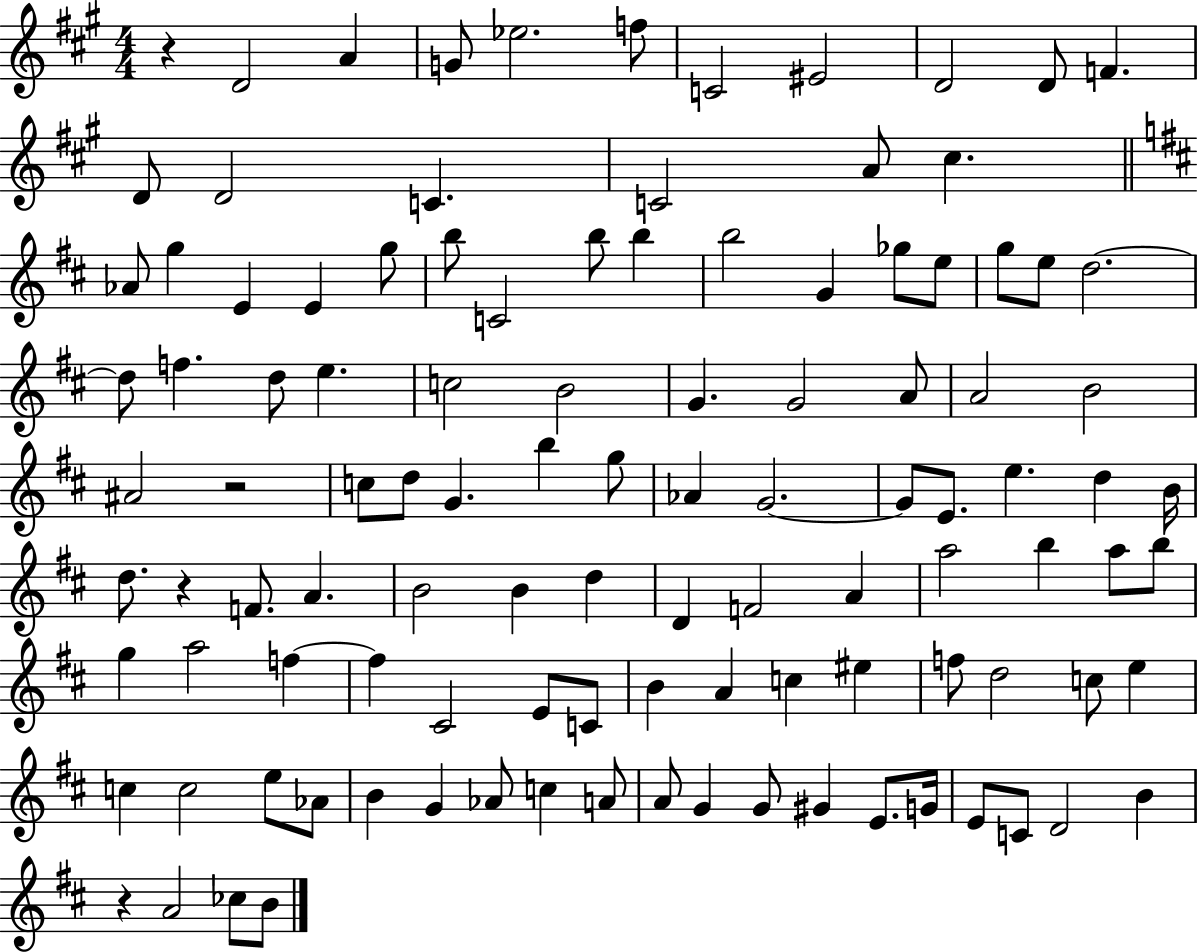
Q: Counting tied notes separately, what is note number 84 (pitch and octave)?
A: E5